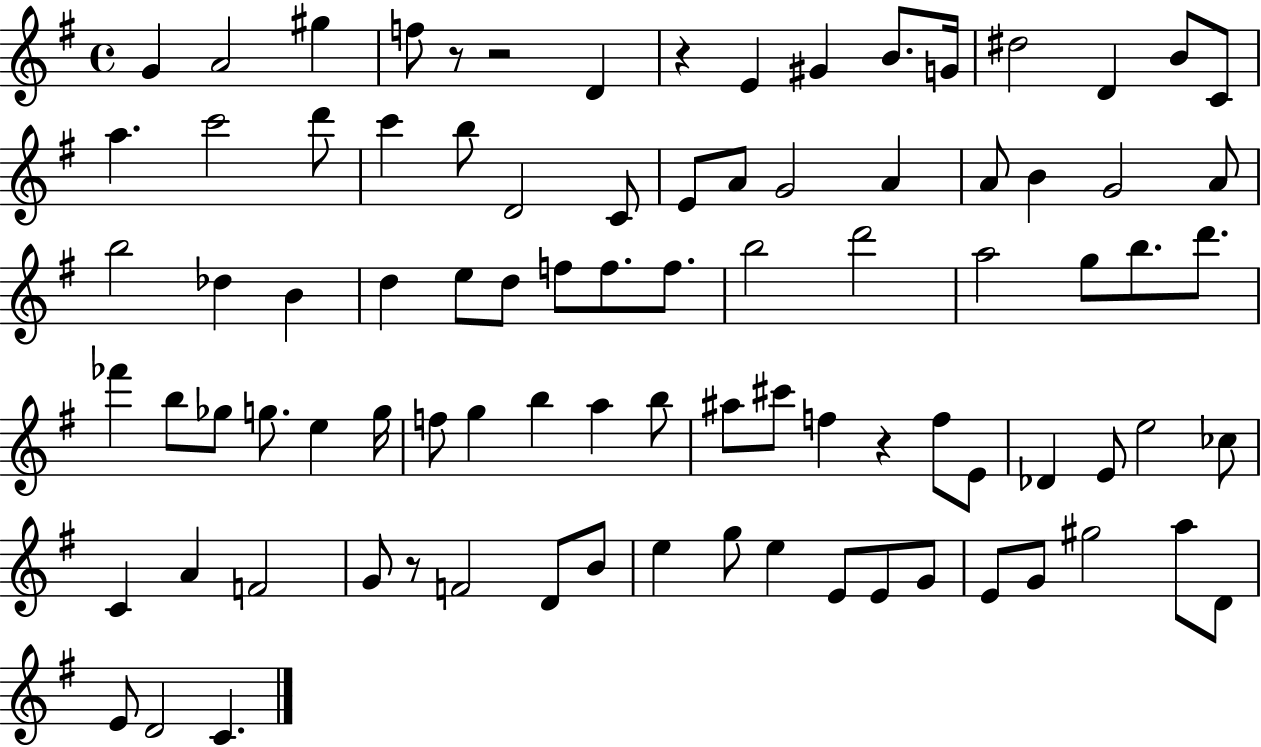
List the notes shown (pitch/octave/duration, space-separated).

G4/q A4/h G#5/q F5/e R/e R/h D4/q R/q E4/q G#4/q B4/e. G4/s D#5/h D4/q B4/e C4/e A5/q. C6/h D6/e C6/q B5/e D4/h C4/e E4/e A4/e G4/h A4/q A4/e B4/q G4/h A4/e B5/h Db5/q B4/q D5/q E5/e D5/e F5/e F5/e. F5/e. B5/h D6/h A5/h G5/e B5/e. D6/e. Fb6/q B5/e Gb5/e G5/e. E5/q G5/s F5/e G5/q B5/q A5/q B5/e A#5/e C#6/e F5/q R/q F5/e E4/e Db4/q E4/e E5/h Cb5/e C4/q A4/q F4/h G4/e R/e F4/h D4/e B4/e E5/q G5/e E5/q E4/e E4/e G4/e E4/e G4/e G#5/h A5/e D4/e E4/e D4/h C4/q.